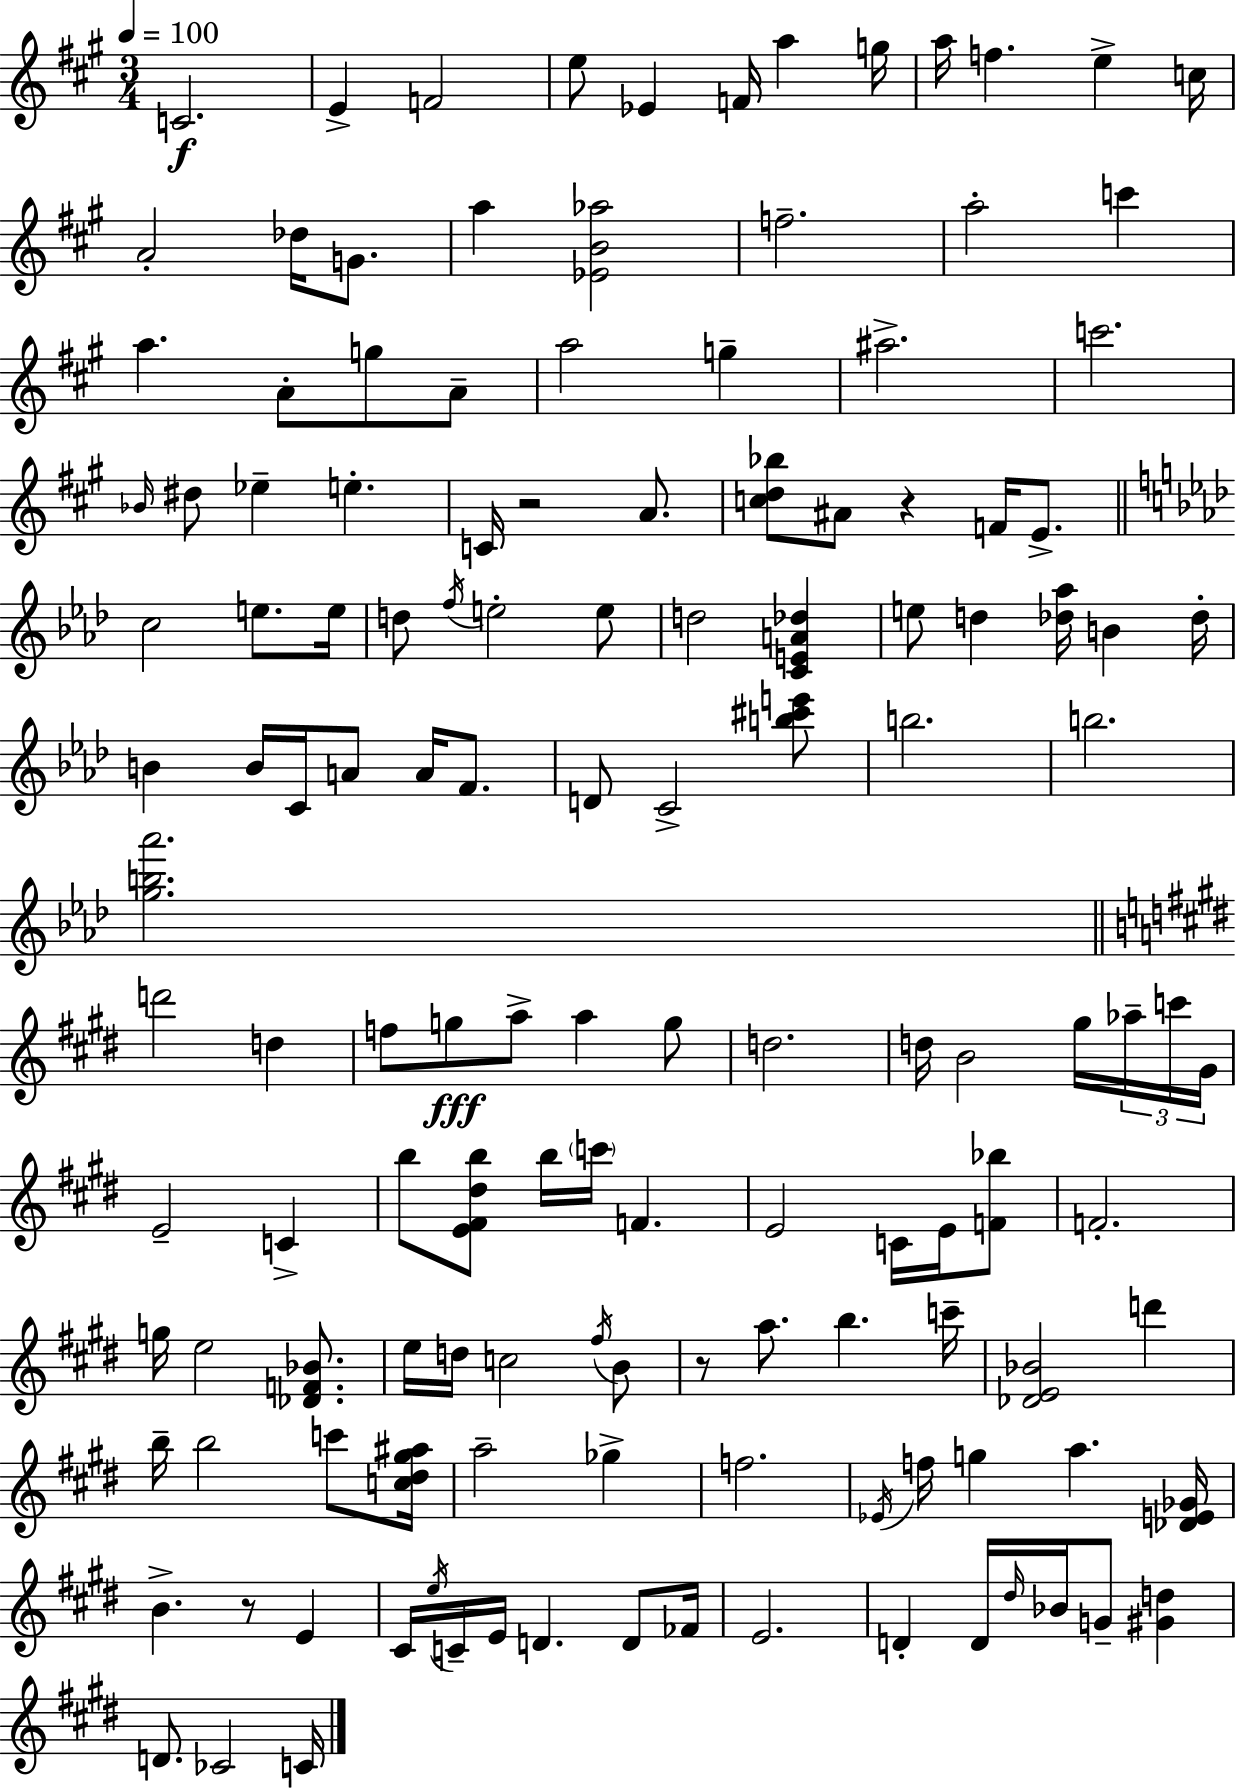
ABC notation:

X:1
T:
M:3/4
L:1/8
Q:1/4=100
K:A
!f!=C6 | !accent!E2 =F4 | e _E2 =F/2 a2 =g/2 | a/2 =f3 !accent!e2 =c/2 |
.A4 _d/2 =G3/2 | a2 [_EB_a]4 | !tenuto!=f6 | .a4 =c'2 |
a3 .A =g !tenuto!A | a4 !tenuto!=g2 | !accent!^a6 | =c'6 |
{_B/2} ^d !tenuto!_e2 .=e3 | =C/2 z4 A3/2 | [=cd_b] ^A z2 =F/2 !accent!E3/2 ||
K:Fm
c4 =e3/2 =e/2 | =d {/f/2} .=e4 =e | =d4 [C=E=A_d]2 | =e =d2 [_da]/2 =B2 ._d/2 |
=B2 =B/2 C/2 =A =A/2 F3/2 | =D !accent!C4 [=b^c'=e'] | =b6 | =b6 |
[g=ba']6 ||
K:E
=d'4 =d2 | =f !fff!=g !accent!a a2 =g | =d6 | =d/2 B4 g/2 (3!tenuto!_a/2 =c'/2 G/2 |
!tenuto!E4 !accent!=C2 | b [EFdb] b/2 =c'/2 =F3 | E4 =C/2 E/2 [=F_b] | .=F6 |
=g/2 e4 [_D=F_B]3/2 | e/2 =d/2 =c4 {/f/2} B | z a3/2 b3 !tenuto!=c'/2 | [_DE_B]4 =d'2 |
!tenuto!b/2 b4 =c' [=cdg^a]/2 | !tenuto!a4 !accent!_g2 | =f6 | {/_E/2} =f/2 =g2 a3 [_D=E_G]/2 |
!accent!B3 z E2 | C/2 {/e/2} !tenuto!=C/2 E/2 =D3 =D _F/2 | E6 | .=D2 =D/2 {^d/2} _B/2 !tenuto!=G [^G=d]2 |
=D3/2 _C4 =C/2 |]